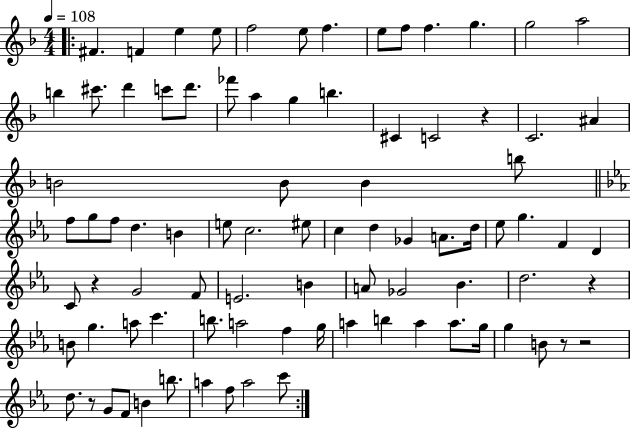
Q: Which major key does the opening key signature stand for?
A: F major